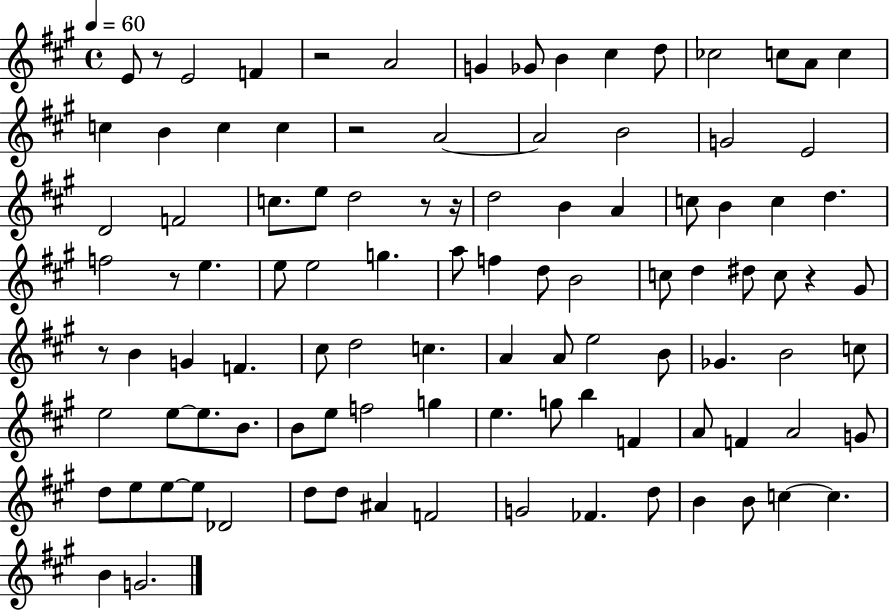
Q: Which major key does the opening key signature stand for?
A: A major